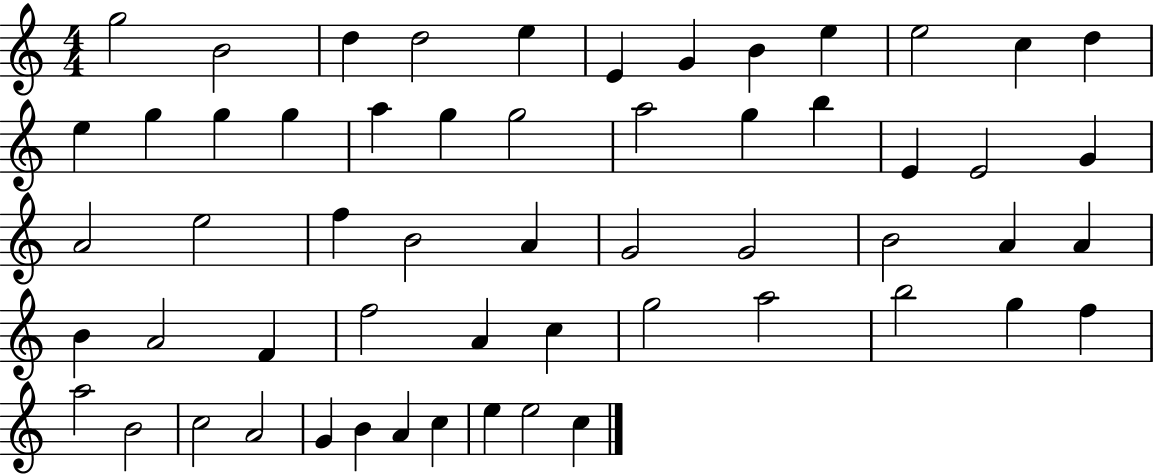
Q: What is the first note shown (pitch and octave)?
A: G5